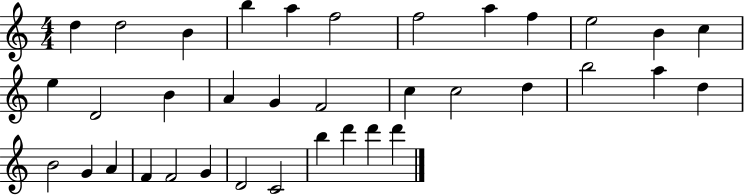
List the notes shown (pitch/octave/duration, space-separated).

D5/q D5/h B4/q B5/q A5/q F5/h F5/h A5/q F5/q E5/h B4/q C5/q E5/q D4/h B4/q A4/q G4/q F4/h C5/q C5/h D5/q B5/h A5/q D5/q B4/h G4/q A4/q F4/q F4/h G4/q D4/h C4/h B5/q D6/q D6/q D6/q